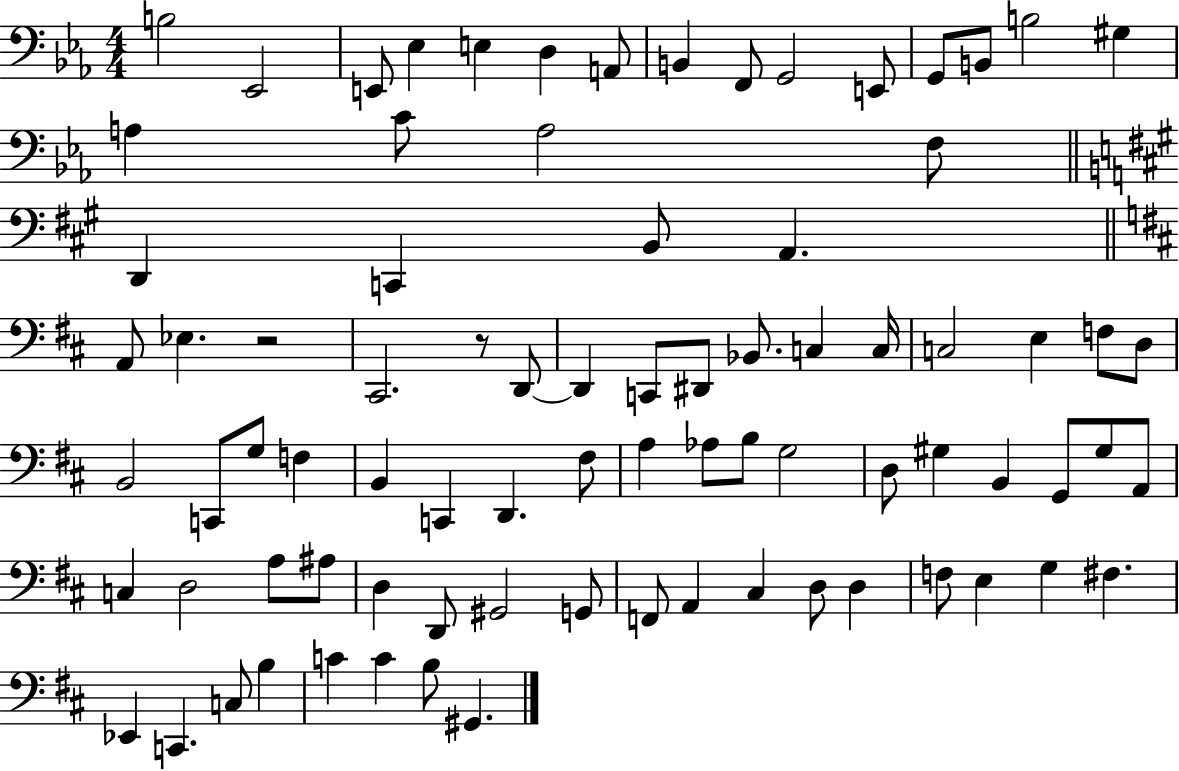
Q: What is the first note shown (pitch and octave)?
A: B3